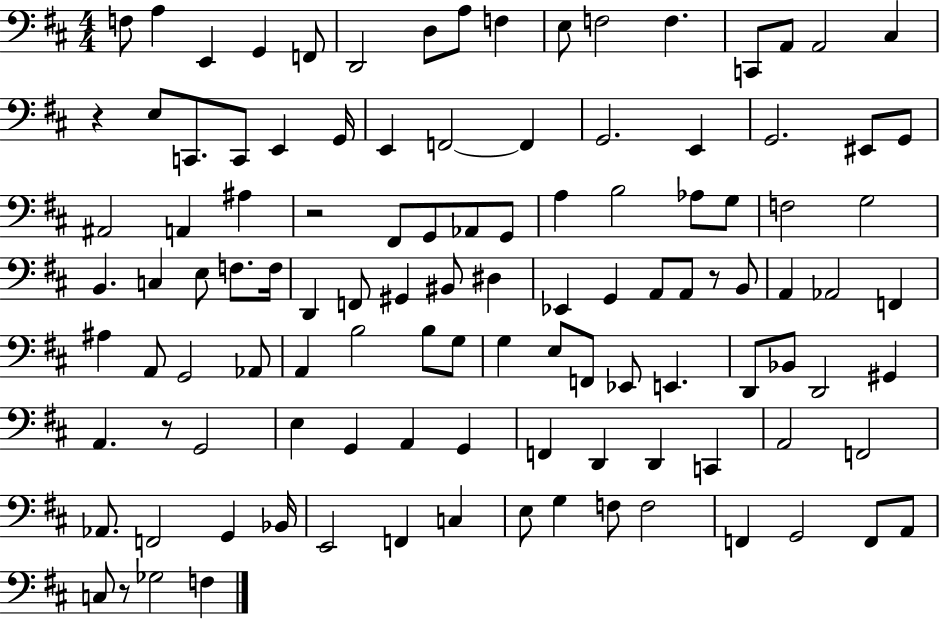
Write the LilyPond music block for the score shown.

{
  \clef bass
  \numericTimeSignature
  \time 4/4
  \key d \major
  f8 a4 e,4 g,4 f,8 | d,2 d8 a8 f4 | e8 f2 f4. | c,8 a,8 a,2 cis4 | \break r4 e8 c,8. c,8 e,4 g,16 | e,4 f,2~ f,4 | g,2. e,4 | g,2. eis,8 g,8 | \break ais,2 a,4 ais4 | r2 fis,8 g,8 aes,8 g,8 | a4 b2 aes8 g8 | f2 g2 | \break b,4. c4 e8 f8. f16 | d,4 f,8 gis,4 bis,8 dis4 | ees,4 g,4 a,8 a,8 r8 b,8 | a,4 aes,2 f,4 | \break ais4 a,8 g,2 aes,8 | a,4 b2 b8 g8 | g4 e8 f,8 ees,8 e,4. | d,8 bes,8 d,2 gis,4 | \break a,4. r8 g,2 | e4 g,4 a,4 g,4 | f,4 d,4 d,4 c,4 | a,2 f,2 | \break aes,8. f,2 g,4 bes,16 | e,2 f,4 c4 | e8 g4 f8 f2 | f,4 g,2 f,8 a,8 | \break c8 r8 ges2 f4 | \bar "|."
}